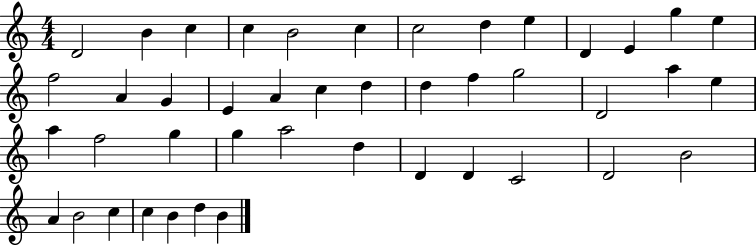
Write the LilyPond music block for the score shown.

{
  \clef treble
  \numericTimeSignature
  \time 4/4
  \key c \major
  d'2 b'4 c''4 | c''4 b'2 c''4 | c''2 d''4 e''4 | d'4 e'4 g''4 e''4 | \break f''2 a'4 g'4 | e'4 a'4 c''4 d''4 | d''4 f''4 g''2 | d'2 a''4 e''4 | \break a''4 f''2 g''4 | g''4 a''2 d''4 | d'4 d'4 c'2 | d'2 b'2 | \break a'4 b'2 c''4 | c''4 b'4 d''4 b'4 | \bar "|."
}